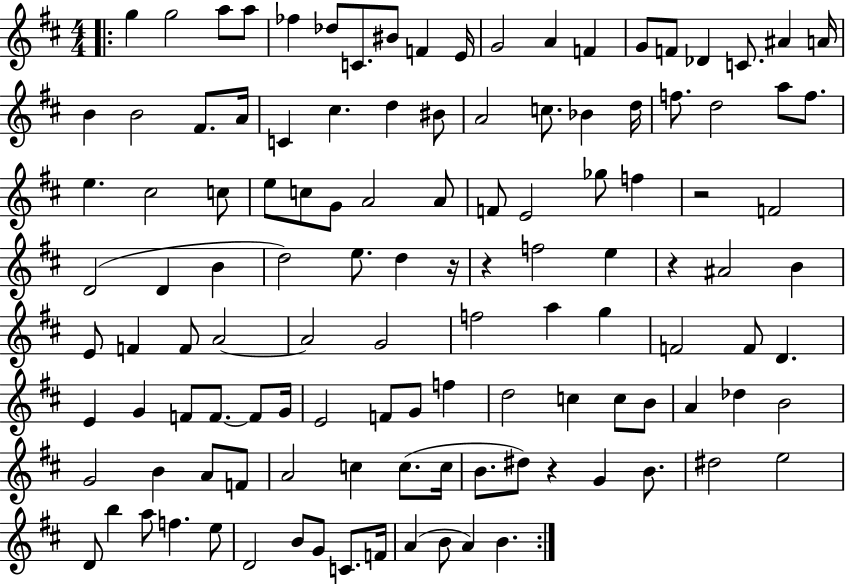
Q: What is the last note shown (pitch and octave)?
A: B4